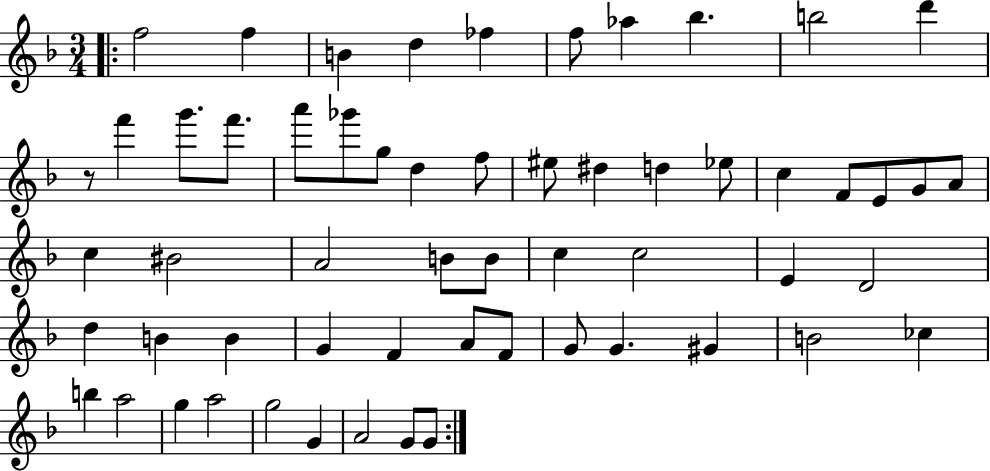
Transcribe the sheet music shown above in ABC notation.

X:1
T:
M:3/4
L:1/8
K:F
|: f4 f2 | =B2 d2 _f2 | f _a2 b3 | =b4 d'2 |
z f'2 g'3/2 f'3/2 | a' _g' =g d2 f | ^e ^d2 =d2 _e | c2 F E G A |
c2 ^B4 | A4 =B =B | c2 c4 | E2 D4 |
d2 =B2 =B2 | G2 F2 A F | G G3 ^G2 | =B4 _c2 |
=b2 a4 | g2 a4 | g4 G2 | A4 G G :|